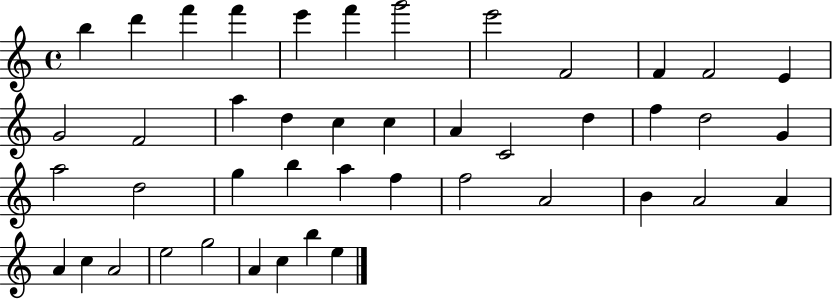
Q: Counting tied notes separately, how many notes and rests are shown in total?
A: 44